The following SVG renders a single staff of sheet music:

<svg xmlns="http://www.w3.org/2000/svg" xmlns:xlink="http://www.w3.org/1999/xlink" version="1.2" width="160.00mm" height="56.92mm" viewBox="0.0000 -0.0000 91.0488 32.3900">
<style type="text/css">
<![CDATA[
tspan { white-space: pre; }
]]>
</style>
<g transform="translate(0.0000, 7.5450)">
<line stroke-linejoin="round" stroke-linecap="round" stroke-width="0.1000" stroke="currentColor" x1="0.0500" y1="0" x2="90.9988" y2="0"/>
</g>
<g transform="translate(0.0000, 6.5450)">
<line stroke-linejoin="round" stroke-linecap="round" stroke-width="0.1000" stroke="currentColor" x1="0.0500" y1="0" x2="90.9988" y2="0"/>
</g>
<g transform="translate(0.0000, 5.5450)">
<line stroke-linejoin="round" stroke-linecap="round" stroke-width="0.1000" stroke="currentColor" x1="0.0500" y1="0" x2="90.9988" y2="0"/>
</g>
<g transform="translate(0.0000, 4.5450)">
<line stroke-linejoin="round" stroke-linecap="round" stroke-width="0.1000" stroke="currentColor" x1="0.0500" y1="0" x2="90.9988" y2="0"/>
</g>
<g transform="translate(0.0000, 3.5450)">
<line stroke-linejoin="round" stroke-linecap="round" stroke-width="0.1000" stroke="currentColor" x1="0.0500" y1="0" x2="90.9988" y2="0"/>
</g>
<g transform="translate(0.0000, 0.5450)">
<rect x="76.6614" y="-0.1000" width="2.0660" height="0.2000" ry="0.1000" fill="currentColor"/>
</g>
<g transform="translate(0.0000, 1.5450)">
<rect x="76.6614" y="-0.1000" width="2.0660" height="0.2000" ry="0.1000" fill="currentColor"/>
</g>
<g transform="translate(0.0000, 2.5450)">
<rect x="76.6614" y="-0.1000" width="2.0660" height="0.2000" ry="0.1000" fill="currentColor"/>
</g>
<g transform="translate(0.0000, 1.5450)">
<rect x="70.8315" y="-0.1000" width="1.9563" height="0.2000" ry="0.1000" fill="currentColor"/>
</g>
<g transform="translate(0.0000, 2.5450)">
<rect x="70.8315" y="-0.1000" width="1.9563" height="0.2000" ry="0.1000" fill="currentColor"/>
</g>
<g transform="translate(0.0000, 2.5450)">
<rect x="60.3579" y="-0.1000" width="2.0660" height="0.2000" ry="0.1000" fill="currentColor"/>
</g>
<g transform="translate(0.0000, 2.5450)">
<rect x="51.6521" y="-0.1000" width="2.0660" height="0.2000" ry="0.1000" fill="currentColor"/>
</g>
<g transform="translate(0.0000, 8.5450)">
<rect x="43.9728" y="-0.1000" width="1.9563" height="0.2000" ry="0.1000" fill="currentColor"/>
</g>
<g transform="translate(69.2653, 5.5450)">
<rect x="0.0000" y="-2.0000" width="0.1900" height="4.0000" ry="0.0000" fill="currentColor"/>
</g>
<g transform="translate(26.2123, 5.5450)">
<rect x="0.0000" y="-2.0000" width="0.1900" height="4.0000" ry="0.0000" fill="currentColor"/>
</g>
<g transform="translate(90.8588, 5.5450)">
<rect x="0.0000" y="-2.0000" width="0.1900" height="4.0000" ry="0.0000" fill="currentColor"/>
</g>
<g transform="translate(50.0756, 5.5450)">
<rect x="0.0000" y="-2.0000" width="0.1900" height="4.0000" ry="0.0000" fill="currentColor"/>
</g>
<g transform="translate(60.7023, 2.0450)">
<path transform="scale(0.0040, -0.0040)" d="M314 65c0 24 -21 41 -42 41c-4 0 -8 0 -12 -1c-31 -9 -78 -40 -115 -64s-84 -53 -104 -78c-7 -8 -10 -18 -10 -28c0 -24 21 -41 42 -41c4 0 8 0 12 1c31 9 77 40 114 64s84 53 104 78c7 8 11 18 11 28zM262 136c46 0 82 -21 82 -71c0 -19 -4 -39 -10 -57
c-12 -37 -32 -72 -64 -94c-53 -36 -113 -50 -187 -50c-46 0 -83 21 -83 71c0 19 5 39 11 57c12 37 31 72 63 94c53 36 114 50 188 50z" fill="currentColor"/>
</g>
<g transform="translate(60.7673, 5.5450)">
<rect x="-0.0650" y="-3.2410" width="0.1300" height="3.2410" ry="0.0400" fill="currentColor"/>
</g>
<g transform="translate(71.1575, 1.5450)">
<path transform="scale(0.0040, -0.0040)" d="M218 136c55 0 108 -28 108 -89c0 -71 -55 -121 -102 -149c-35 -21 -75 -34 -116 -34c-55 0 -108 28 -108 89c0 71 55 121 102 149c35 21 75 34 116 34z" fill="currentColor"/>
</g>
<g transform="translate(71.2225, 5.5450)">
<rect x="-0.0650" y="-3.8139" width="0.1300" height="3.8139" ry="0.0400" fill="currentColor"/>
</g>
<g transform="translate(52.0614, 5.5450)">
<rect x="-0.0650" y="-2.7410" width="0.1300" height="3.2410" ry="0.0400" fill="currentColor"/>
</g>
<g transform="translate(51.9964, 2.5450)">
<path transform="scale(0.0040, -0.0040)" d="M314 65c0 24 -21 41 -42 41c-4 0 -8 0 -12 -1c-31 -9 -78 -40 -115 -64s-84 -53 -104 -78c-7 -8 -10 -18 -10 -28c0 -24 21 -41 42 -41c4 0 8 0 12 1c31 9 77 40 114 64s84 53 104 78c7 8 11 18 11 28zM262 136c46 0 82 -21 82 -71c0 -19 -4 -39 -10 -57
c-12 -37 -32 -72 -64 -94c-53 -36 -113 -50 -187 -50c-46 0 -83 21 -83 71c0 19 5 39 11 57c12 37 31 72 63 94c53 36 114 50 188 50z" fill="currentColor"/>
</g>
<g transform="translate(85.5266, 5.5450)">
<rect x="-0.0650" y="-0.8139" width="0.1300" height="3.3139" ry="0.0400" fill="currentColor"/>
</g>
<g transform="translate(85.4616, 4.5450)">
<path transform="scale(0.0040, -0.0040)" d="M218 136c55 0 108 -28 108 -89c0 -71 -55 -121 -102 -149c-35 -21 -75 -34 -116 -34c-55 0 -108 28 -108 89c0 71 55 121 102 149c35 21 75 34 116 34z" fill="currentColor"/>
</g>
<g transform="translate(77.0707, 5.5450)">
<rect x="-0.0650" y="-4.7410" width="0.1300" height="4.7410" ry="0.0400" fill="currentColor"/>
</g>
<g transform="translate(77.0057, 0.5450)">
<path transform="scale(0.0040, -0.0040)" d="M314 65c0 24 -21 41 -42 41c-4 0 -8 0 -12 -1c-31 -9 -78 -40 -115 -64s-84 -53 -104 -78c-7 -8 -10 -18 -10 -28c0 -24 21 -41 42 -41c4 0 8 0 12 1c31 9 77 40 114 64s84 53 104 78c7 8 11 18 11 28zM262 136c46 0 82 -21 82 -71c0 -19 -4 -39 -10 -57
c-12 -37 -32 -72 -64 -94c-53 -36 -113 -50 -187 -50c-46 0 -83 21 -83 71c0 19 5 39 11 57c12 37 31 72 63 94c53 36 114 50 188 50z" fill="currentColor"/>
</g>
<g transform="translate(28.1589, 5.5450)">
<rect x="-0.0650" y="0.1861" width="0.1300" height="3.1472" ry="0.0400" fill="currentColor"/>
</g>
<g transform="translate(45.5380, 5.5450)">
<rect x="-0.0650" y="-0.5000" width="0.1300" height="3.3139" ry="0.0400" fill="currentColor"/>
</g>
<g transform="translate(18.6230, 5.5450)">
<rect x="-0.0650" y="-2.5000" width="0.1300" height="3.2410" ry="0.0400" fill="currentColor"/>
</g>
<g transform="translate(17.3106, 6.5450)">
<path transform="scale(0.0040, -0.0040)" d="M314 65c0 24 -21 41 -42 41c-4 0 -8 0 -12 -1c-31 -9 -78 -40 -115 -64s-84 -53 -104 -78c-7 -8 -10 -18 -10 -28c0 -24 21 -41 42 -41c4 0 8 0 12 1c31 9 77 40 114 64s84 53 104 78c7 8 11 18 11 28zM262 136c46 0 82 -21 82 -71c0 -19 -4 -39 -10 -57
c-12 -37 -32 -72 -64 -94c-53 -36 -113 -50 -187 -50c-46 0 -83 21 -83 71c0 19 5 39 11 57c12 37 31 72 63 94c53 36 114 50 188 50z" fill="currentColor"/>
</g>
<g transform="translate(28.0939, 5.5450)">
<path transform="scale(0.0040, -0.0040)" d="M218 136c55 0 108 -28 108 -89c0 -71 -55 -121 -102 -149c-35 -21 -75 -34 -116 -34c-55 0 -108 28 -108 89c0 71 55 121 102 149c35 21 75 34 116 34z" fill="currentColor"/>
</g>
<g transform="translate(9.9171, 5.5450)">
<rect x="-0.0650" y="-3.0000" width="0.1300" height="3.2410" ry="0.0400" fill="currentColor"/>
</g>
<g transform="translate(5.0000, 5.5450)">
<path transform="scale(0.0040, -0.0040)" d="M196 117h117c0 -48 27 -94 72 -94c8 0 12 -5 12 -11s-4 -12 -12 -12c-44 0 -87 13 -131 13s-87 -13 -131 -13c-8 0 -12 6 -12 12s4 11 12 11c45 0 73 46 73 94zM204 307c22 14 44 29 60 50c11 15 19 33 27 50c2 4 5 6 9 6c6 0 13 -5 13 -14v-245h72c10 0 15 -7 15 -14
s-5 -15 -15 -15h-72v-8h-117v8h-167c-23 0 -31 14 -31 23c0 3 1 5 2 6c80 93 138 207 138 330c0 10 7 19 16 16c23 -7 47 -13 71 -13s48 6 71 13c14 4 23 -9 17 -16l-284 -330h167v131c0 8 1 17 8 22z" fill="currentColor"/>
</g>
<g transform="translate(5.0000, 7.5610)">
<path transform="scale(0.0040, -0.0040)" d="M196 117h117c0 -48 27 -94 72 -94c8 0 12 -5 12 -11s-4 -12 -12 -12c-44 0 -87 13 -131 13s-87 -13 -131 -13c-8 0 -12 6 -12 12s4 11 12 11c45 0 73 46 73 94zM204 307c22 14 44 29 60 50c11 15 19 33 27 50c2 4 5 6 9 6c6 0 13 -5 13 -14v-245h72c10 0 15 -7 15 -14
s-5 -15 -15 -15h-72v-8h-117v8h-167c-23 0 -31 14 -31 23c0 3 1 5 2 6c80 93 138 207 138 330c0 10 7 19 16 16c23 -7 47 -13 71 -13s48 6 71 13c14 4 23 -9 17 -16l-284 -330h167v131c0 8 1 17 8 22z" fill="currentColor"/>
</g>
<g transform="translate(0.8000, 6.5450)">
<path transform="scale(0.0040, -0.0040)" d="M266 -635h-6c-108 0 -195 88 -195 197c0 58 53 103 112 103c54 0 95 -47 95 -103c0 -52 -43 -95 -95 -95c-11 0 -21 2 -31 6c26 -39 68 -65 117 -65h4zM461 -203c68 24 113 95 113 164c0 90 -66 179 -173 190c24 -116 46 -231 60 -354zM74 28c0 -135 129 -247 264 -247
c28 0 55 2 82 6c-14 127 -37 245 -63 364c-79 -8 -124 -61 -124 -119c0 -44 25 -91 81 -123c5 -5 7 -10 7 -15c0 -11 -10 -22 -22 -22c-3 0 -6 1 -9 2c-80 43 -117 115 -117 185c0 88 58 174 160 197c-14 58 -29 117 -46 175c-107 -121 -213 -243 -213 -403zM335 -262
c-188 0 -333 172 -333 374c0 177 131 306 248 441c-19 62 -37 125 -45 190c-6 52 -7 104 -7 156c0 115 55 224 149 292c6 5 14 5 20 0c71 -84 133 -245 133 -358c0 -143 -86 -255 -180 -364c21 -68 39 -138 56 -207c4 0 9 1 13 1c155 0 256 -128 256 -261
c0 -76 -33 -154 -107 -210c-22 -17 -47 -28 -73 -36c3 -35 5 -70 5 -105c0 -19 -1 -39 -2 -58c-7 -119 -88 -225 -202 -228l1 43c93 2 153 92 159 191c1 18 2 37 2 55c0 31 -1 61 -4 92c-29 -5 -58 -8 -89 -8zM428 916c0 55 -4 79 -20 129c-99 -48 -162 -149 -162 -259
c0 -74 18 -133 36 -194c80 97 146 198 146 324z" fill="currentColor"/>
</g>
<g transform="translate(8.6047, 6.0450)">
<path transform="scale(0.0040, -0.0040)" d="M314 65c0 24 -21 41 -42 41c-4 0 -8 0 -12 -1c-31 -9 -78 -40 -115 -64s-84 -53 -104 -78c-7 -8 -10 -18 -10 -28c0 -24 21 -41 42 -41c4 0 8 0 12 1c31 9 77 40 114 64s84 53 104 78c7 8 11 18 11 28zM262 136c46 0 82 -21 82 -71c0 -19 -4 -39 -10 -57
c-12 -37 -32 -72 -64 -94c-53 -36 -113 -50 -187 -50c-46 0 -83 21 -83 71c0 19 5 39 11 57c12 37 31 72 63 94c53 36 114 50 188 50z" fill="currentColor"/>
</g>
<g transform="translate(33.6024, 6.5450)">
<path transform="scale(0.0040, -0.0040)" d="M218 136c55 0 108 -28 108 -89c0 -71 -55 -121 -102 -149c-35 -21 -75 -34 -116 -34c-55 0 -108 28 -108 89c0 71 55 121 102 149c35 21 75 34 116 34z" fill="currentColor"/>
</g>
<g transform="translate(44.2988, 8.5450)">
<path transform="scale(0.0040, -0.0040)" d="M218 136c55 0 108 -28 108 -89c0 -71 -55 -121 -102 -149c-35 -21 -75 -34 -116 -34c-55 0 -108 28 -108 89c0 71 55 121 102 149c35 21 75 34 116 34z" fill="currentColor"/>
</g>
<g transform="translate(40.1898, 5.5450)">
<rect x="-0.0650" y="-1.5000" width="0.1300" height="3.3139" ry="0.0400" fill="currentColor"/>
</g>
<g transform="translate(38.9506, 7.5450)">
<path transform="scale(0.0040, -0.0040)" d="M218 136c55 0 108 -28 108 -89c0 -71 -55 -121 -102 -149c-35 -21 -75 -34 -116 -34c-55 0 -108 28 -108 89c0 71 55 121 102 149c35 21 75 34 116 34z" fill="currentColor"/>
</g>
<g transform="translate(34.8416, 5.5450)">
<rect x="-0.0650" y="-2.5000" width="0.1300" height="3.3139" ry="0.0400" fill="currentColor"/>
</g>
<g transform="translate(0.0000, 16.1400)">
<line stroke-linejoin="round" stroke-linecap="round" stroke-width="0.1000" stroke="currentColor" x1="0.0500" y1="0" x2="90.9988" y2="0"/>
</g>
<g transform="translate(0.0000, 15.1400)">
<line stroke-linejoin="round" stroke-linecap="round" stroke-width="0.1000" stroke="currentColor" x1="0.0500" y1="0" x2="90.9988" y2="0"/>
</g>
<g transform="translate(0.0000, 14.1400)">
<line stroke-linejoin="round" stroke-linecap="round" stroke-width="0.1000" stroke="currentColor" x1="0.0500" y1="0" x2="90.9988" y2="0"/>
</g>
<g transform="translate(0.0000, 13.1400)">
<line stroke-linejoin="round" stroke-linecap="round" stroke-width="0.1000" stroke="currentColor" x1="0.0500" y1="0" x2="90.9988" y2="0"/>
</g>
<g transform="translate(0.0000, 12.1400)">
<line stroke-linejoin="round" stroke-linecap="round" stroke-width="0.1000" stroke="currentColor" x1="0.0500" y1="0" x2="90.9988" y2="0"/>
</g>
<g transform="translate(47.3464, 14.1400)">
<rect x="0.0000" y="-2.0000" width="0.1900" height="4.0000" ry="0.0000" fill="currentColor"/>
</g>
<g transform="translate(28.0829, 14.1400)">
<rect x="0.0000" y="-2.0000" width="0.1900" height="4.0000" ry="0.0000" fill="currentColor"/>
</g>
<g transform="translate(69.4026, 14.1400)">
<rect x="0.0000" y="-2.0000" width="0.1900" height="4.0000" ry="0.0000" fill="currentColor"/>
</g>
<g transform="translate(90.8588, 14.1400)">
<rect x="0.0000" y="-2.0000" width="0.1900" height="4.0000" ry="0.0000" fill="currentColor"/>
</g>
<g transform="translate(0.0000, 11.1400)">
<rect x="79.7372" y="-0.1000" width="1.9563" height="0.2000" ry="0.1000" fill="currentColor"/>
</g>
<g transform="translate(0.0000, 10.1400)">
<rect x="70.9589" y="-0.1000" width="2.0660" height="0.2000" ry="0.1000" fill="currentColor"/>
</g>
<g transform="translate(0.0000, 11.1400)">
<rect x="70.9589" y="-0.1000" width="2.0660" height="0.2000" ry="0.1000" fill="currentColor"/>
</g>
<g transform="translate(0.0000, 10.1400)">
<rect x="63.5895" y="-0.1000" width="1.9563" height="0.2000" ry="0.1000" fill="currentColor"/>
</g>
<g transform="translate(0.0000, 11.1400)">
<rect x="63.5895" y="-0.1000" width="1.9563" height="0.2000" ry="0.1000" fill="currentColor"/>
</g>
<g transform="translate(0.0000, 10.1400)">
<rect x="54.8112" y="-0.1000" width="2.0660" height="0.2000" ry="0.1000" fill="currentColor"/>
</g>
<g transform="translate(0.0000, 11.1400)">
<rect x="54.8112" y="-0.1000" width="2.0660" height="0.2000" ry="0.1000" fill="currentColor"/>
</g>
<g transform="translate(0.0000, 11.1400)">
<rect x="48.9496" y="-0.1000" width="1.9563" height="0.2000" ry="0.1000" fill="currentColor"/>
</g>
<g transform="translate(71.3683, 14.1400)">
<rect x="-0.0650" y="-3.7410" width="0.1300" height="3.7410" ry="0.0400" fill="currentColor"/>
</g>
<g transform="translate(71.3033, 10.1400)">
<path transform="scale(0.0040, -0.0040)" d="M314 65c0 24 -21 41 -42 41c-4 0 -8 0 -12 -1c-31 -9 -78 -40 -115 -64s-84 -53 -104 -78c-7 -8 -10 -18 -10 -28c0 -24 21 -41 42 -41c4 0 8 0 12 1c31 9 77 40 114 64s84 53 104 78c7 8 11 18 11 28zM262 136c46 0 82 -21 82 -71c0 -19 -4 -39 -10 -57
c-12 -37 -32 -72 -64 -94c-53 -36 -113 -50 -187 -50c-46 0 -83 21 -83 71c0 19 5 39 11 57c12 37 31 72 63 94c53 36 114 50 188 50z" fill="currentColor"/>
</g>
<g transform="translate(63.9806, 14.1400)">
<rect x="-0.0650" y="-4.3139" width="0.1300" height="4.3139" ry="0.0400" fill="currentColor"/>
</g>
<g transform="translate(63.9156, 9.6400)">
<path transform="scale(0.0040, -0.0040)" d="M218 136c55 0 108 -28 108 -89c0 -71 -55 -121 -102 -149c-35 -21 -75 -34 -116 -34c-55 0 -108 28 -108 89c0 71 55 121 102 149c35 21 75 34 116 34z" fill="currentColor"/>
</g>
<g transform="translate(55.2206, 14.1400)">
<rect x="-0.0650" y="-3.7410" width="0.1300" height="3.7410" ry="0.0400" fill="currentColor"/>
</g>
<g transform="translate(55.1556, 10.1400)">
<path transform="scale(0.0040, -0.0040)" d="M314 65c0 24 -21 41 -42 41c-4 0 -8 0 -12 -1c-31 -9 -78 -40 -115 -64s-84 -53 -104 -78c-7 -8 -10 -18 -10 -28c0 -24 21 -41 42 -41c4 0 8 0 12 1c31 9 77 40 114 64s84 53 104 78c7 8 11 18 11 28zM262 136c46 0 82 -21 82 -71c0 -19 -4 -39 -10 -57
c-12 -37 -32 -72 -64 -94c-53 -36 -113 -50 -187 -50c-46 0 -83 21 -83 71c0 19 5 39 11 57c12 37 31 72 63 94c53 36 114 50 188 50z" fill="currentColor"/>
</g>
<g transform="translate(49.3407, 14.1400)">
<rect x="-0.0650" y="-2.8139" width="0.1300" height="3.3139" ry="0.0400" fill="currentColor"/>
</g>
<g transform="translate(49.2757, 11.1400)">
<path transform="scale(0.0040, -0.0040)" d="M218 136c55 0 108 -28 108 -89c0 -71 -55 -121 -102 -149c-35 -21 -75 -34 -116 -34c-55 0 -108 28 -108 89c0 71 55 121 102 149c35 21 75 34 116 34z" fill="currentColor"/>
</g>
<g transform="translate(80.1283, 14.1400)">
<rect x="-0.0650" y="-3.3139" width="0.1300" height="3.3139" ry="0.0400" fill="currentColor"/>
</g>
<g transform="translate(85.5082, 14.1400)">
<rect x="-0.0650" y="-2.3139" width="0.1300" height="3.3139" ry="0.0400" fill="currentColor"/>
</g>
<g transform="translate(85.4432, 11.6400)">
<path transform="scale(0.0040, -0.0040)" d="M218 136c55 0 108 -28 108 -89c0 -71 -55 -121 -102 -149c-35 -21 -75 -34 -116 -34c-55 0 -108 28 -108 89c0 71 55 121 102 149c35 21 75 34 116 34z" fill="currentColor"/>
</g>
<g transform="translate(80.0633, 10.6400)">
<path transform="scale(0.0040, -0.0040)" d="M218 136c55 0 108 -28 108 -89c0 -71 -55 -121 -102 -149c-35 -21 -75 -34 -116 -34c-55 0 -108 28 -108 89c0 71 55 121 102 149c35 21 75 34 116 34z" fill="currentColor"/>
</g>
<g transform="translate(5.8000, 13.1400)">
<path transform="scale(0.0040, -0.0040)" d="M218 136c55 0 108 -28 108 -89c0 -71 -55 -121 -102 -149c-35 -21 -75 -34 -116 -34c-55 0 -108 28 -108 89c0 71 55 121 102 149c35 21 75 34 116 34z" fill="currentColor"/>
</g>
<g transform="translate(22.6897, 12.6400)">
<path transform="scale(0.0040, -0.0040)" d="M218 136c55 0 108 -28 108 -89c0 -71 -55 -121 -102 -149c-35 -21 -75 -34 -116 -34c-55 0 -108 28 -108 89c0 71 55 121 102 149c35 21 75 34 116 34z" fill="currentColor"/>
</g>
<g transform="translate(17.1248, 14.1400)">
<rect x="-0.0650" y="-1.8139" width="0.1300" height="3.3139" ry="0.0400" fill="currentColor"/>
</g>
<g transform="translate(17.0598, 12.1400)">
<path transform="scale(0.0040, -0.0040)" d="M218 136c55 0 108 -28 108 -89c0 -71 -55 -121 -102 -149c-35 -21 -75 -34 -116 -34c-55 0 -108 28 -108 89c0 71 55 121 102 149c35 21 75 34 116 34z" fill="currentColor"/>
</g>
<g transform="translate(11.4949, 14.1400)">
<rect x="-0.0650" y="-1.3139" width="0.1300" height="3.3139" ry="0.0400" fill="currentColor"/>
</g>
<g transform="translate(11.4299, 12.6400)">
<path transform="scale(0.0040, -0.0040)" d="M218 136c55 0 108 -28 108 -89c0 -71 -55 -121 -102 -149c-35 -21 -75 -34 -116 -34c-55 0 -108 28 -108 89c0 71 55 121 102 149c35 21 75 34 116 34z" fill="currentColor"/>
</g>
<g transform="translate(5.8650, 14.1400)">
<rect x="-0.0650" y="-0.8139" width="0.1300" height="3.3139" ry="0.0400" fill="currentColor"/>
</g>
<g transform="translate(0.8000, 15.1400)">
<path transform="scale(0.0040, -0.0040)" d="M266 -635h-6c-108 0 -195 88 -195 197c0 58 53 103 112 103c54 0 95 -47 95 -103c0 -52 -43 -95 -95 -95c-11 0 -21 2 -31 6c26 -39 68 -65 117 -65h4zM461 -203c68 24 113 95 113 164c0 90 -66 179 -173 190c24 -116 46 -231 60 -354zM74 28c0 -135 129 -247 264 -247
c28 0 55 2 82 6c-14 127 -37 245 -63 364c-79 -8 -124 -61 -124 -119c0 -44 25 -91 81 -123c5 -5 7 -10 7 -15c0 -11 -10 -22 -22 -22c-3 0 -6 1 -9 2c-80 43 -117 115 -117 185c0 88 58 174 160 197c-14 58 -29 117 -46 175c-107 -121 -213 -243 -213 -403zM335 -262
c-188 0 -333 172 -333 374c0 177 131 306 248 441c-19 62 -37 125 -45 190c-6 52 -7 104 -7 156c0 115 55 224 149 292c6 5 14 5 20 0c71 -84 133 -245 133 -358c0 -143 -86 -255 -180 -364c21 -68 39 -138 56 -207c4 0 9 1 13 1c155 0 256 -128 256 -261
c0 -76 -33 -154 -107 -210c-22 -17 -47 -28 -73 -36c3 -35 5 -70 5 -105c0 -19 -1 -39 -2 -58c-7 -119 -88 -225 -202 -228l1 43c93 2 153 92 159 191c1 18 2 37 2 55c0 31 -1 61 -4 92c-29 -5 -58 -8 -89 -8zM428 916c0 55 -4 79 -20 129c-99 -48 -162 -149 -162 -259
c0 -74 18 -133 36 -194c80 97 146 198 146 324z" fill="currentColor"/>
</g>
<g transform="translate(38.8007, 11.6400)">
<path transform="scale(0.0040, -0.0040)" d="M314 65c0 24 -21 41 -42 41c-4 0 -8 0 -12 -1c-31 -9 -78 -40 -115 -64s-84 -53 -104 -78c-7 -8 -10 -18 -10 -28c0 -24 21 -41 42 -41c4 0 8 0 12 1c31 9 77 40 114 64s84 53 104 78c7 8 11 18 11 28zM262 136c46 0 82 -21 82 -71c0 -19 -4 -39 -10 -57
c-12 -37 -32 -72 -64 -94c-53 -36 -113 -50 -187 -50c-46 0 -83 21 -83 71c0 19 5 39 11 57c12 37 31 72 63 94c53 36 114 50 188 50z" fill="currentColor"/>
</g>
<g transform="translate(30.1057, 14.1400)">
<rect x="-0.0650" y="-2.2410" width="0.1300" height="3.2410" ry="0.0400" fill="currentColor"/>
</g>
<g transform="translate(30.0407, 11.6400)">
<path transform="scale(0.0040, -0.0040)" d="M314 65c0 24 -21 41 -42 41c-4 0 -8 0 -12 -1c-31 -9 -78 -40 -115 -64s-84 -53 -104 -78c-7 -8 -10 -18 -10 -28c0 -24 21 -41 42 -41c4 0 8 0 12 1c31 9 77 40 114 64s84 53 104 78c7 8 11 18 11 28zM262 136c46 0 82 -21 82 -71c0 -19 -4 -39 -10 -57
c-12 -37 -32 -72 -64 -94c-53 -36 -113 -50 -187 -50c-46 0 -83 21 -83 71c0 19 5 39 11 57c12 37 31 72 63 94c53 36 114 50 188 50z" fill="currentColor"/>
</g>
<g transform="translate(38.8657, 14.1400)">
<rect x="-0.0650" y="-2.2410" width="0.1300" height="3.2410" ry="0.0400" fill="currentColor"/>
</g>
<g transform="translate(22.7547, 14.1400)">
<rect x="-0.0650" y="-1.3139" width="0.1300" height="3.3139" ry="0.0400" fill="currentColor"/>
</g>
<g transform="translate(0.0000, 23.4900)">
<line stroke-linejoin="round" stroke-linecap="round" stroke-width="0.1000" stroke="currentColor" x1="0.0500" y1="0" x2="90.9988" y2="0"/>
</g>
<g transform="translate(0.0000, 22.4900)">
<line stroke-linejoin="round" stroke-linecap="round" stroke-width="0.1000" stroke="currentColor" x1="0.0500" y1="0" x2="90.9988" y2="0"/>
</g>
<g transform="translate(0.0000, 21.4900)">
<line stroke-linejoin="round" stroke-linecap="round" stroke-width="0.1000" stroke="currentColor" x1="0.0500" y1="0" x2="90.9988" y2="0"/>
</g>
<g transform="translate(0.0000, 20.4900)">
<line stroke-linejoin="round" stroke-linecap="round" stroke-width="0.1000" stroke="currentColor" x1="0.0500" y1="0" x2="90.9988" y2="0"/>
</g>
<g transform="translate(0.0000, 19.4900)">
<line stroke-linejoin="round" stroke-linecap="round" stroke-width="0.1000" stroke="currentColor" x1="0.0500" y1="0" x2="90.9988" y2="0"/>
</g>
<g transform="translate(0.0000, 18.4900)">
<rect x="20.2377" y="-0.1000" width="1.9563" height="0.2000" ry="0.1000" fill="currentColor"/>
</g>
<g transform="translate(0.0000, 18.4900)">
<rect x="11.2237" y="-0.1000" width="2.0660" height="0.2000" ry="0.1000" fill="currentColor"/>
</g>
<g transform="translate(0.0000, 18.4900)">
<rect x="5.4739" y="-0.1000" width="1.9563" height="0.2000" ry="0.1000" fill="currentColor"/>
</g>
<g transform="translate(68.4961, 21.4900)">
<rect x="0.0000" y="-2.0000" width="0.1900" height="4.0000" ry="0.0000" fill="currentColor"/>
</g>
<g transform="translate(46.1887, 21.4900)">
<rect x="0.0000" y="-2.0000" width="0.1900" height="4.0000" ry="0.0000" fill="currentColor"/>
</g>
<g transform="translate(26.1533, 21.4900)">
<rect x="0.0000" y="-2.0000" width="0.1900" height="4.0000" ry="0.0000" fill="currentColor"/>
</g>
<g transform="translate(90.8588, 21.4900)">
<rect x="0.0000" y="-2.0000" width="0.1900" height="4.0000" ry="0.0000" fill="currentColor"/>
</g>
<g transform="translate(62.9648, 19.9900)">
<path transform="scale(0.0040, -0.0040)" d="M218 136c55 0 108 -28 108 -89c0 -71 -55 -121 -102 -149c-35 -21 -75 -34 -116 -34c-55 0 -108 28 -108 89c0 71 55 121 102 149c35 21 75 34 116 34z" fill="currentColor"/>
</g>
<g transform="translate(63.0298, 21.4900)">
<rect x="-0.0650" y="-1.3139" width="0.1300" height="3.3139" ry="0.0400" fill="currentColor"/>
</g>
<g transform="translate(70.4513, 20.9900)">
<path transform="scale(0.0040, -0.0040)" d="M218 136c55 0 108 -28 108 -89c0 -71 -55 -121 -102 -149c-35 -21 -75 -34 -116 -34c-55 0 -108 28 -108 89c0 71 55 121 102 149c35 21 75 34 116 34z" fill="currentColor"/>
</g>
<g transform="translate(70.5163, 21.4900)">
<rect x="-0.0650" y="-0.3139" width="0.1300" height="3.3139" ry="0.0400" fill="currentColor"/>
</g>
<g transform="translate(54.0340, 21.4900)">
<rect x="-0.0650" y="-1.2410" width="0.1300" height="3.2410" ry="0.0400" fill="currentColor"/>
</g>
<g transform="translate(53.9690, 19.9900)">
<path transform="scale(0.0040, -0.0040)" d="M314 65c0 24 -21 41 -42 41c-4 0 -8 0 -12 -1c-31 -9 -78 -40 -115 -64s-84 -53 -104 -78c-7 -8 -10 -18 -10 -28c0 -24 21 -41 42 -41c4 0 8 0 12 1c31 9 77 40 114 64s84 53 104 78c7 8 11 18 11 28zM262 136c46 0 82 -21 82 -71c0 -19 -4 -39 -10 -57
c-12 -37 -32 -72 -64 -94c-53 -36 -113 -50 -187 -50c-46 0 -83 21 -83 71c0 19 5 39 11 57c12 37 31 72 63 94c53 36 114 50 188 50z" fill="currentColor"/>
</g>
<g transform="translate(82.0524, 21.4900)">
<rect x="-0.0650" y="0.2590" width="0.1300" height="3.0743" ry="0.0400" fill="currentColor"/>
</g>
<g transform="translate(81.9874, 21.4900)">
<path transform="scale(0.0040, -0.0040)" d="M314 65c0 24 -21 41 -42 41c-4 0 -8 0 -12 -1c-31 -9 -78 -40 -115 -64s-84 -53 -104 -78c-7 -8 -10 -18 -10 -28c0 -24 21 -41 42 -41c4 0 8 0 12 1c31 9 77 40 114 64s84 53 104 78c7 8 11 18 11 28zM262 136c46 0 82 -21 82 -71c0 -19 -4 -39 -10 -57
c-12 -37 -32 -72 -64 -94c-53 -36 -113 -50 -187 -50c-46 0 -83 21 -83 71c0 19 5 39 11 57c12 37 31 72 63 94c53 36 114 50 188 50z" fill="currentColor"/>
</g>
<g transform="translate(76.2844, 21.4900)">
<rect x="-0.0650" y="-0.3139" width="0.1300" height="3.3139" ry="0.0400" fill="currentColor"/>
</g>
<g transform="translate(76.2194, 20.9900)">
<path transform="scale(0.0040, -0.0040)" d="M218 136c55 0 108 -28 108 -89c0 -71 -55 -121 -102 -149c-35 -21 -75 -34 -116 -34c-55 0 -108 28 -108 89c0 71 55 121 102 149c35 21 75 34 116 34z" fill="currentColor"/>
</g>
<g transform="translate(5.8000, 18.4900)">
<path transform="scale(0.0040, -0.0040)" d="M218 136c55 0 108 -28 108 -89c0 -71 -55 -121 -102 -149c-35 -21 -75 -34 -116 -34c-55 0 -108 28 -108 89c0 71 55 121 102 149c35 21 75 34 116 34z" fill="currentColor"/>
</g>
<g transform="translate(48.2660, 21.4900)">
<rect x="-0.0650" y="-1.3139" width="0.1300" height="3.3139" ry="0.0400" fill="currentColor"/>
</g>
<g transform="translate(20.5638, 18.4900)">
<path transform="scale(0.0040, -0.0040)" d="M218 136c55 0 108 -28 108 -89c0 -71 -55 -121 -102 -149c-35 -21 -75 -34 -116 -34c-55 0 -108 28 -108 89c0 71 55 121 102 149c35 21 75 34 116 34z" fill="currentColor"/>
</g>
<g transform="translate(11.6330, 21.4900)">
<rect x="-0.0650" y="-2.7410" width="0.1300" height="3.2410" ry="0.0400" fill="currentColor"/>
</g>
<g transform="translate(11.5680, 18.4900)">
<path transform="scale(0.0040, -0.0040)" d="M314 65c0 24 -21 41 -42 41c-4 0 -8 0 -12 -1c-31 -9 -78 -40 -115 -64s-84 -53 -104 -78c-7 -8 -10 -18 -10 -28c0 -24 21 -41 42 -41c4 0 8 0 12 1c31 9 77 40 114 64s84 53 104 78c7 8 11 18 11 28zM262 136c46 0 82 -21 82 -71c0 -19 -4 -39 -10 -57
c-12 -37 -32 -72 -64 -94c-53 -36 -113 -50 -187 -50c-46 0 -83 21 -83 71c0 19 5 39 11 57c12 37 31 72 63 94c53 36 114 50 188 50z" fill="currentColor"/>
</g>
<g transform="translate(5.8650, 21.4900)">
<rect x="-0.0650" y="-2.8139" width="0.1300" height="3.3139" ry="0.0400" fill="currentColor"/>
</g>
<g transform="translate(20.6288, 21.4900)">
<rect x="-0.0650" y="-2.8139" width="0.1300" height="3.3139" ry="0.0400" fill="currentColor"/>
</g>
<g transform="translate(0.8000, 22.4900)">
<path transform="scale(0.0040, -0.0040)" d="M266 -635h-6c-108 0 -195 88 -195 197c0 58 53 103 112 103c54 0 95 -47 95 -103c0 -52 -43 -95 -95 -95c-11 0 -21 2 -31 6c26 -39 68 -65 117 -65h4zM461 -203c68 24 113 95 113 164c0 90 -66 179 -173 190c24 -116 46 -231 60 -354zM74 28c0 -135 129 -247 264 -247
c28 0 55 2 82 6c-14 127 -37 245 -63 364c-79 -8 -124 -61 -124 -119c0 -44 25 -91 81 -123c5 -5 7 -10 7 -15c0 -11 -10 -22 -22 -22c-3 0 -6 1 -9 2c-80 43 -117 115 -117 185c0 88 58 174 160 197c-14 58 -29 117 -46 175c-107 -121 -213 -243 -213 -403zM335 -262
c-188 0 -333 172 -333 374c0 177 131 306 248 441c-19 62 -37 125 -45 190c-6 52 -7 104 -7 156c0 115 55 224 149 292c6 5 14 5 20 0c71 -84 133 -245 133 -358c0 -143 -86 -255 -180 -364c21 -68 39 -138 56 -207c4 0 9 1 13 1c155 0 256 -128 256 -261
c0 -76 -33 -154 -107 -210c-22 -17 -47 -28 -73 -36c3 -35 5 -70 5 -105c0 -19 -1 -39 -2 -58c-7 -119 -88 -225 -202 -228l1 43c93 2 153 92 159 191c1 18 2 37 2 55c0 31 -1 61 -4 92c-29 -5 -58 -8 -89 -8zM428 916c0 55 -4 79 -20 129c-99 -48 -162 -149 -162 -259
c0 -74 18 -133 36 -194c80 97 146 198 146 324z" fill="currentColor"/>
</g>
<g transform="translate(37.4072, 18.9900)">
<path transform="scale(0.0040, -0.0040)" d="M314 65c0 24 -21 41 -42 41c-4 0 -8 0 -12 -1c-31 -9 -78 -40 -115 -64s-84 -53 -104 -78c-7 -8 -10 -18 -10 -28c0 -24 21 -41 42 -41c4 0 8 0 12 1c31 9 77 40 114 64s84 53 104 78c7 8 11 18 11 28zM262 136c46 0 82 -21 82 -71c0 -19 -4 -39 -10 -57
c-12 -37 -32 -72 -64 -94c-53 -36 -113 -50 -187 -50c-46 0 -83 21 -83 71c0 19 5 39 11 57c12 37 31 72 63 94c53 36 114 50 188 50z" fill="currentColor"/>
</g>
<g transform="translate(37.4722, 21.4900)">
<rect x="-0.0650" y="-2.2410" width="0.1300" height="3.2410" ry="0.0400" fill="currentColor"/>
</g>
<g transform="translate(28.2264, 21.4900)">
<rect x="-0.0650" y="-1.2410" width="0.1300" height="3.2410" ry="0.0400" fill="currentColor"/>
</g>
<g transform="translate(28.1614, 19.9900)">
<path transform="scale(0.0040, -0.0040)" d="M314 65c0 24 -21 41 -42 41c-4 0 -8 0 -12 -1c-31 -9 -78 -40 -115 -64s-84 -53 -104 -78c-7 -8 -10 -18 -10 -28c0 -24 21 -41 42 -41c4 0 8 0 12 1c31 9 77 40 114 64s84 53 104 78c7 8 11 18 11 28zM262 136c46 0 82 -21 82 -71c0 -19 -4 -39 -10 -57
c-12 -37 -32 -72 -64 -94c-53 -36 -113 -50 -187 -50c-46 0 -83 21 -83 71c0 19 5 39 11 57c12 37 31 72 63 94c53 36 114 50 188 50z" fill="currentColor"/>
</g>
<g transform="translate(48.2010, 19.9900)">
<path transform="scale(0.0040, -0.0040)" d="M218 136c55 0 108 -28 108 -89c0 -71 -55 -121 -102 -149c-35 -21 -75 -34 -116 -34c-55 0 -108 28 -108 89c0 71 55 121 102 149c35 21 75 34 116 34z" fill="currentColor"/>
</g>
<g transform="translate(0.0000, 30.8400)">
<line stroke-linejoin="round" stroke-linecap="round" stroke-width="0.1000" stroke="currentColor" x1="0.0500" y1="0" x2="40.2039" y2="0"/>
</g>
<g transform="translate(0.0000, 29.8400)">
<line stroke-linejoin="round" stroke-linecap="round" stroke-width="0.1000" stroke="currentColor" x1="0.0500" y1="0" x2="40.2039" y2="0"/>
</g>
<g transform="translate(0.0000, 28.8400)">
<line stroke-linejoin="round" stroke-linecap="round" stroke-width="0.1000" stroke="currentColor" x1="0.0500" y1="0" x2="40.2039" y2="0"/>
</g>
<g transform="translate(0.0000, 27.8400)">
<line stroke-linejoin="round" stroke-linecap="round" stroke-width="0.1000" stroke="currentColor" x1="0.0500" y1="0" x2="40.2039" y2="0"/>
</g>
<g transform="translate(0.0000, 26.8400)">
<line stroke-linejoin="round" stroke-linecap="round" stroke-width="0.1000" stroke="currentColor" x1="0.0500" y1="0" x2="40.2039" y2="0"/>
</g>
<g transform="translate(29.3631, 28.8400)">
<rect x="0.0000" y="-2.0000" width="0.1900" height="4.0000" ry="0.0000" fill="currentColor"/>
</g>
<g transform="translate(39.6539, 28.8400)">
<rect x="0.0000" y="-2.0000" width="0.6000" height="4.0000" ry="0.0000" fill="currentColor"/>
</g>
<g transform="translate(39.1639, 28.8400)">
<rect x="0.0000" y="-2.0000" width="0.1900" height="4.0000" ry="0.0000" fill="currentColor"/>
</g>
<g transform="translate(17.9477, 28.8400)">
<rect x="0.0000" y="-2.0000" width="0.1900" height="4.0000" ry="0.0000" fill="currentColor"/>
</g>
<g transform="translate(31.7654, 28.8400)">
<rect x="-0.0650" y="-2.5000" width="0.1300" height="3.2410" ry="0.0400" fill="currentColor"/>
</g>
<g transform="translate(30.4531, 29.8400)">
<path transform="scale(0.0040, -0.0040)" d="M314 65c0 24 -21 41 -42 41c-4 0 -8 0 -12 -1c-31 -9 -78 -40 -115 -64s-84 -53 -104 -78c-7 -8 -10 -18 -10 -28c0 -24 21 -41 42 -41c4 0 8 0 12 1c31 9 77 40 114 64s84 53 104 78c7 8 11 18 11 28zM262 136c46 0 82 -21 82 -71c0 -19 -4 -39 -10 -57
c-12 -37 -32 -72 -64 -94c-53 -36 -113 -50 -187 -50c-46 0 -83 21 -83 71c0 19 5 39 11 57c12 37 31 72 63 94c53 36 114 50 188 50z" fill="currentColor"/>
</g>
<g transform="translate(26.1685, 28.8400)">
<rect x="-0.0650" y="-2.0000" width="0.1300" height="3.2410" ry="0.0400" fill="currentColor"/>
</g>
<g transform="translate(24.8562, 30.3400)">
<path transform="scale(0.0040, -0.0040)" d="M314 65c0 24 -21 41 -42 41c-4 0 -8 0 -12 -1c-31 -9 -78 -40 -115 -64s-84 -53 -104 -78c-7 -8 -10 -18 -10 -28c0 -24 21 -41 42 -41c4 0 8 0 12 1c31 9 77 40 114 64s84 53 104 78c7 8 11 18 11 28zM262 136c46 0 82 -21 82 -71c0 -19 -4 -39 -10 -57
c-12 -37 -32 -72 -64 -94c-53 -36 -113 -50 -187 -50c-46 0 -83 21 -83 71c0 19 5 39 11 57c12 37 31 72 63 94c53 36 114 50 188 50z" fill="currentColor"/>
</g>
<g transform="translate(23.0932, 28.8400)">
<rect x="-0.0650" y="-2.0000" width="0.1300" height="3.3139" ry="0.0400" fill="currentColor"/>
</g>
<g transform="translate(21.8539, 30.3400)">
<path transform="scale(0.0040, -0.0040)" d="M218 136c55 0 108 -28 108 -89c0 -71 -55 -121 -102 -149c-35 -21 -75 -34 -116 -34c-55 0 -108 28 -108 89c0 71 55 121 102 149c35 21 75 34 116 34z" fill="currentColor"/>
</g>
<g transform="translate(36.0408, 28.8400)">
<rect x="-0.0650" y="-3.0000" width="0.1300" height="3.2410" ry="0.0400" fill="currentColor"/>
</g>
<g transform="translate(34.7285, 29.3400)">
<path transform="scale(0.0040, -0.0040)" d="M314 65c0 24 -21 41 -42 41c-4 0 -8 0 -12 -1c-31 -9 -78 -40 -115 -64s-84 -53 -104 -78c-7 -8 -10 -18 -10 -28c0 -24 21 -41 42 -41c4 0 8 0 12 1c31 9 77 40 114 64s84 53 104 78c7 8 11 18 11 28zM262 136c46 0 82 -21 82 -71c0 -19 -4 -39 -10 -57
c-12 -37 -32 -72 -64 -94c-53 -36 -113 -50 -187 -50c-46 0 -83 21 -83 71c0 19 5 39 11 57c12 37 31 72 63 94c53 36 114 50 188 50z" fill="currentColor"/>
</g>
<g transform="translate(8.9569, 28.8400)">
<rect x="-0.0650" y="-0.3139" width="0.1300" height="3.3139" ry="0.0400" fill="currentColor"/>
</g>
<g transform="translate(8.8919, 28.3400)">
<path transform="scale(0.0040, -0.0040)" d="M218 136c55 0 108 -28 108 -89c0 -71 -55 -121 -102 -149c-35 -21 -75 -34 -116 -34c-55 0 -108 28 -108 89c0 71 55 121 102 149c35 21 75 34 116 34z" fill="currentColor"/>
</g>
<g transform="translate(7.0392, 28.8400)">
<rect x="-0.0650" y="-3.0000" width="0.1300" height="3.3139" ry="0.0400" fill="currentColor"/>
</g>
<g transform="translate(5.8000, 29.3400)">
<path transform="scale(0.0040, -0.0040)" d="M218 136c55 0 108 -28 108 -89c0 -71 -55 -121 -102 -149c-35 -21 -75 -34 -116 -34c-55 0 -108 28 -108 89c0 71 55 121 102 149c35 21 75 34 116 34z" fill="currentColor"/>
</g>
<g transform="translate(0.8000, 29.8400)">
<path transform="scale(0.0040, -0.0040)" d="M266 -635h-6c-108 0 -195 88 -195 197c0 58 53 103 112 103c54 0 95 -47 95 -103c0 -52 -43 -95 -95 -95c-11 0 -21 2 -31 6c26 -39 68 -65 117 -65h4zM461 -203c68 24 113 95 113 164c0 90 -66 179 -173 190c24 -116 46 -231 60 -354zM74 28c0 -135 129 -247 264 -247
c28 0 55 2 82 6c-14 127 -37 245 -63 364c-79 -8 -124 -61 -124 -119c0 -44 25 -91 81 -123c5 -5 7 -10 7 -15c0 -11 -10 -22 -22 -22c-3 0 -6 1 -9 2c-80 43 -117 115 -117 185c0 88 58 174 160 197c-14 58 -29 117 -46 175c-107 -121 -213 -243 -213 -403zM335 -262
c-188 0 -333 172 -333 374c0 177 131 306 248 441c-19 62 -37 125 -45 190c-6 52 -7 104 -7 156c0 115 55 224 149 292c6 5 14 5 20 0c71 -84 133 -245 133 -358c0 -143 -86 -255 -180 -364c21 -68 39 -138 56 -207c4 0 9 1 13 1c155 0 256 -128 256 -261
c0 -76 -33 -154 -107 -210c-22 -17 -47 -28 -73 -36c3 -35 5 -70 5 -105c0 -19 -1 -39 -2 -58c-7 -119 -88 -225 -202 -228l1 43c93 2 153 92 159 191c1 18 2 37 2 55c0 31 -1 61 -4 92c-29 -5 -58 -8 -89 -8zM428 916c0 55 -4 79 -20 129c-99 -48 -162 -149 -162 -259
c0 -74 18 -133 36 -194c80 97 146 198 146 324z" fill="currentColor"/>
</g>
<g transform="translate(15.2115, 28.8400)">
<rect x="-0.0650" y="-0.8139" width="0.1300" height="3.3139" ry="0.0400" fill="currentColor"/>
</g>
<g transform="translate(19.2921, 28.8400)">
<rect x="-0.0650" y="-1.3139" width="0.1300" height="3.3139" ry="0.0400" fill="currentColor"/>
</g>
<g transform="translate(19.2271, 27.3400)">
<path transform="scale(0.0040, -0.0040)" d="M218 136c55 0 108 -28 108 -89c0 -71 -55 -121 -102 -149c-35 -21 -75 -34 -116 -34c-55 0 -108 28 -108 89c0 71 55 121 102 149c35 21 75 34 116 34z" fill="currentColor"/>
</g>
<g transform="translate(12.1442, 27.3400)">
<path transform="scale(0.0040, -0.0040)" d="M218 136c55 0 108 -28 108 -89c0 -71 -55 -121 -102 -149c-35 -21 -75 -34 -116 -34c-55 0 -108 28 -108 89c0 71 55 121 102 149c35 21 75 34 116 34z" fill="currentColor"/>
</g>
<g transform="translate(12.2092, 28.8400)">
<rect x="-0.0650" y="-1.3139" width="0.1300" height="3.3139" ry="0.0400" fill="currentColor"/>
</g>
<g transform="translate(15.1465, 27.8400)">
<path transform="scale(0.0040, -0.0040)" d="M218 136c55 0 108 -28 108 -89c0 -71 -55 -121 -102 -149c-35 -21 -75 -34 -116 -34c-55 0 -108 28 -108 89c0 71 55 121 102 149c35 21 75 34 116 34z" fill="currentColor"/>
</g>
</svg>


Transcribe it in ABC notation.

X:1
T:
M:4/4
L:1/8
K:C
A4 G4 | B2 G2 E2 C2 | a4 b4 | c'2 e'4 d2 |
d2 e2 f2 e2 | g4 g4 | a2 c'4 d'2 | c'4 b2 g2 |
a2 a4 a2 | e4 g4 | e2 e4 e2 | c2 c2 B4 |
A2 c2 e2 d2 | e2 F2 F4 | G4 A4 |]